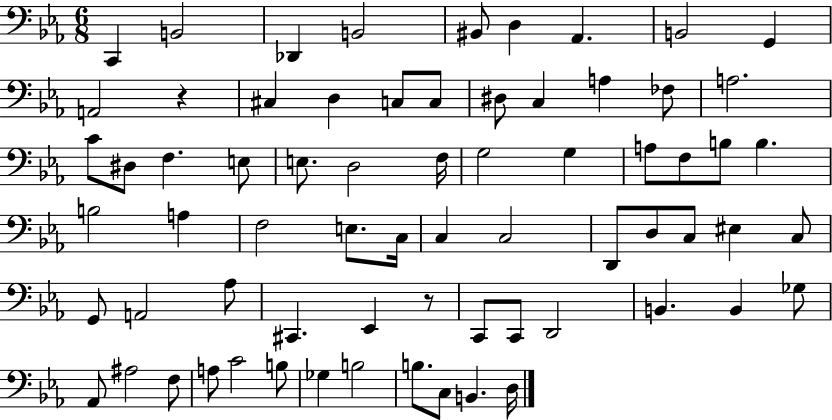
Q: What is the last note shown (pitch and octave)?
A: D3